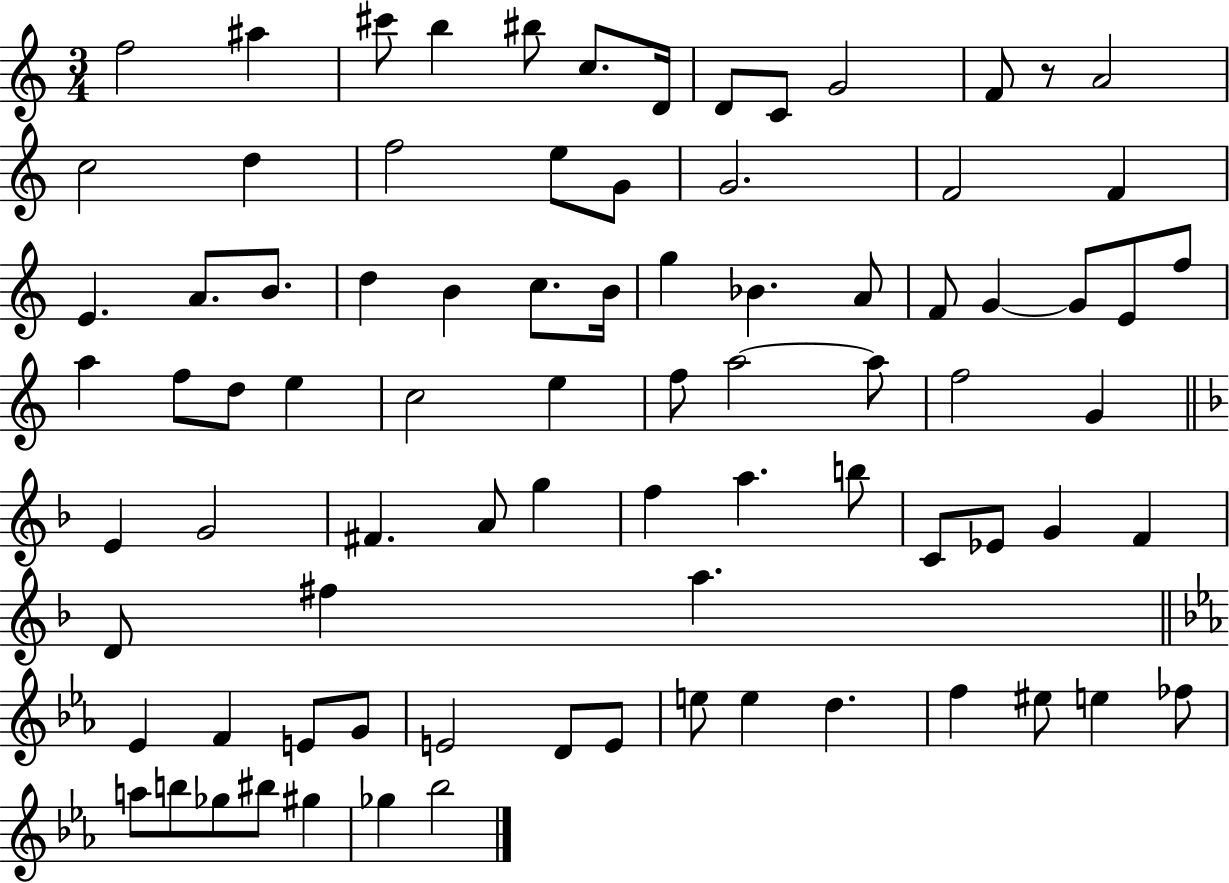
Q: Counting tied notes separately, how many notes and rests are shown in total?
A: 83